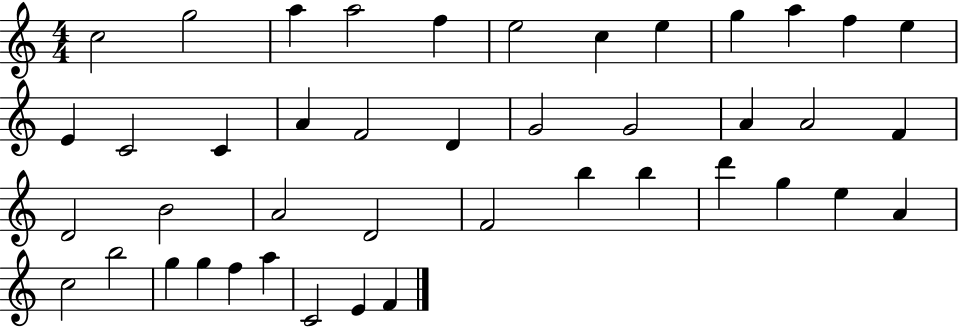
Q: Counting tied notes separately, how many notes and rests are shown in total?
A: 43